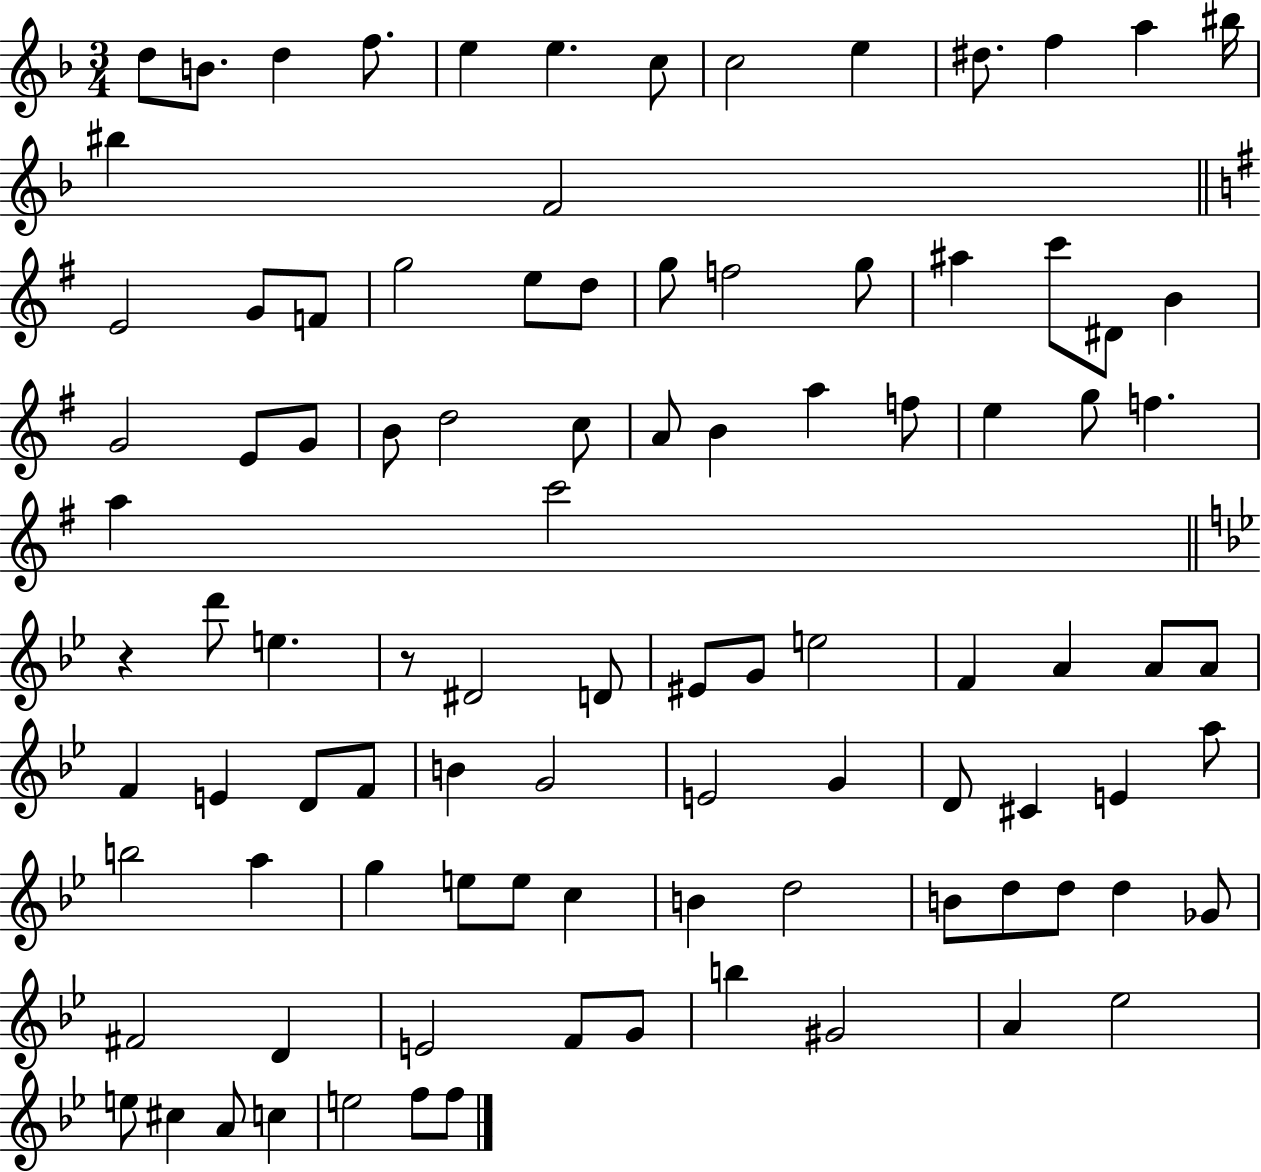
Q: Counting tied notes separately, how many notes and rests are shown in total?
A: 97